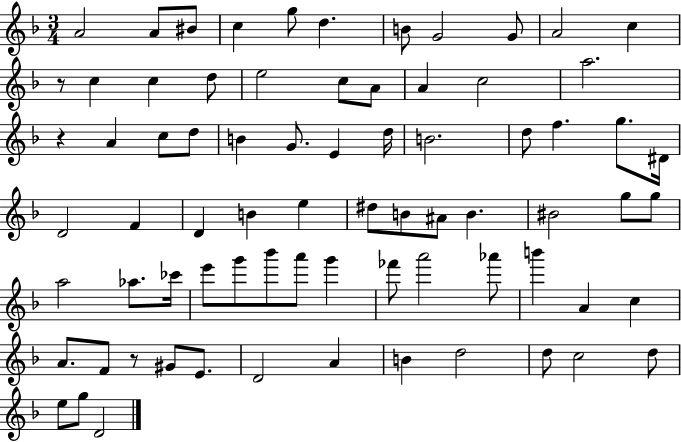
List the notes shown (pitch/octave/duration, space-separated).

A4/h A4/e B#4/e C5/q G5/e D5/q. B4/e G4/h G4/e A4/h C5/q R/e C5/q C5/q D5/e E5/h C5/e A4/e A4/q C5/h A5/h. R/q A4/q C5/e D5/e B4/q G4/e. E4/q D5/s B4/h. D5/e F5/q. G5/e. D#4/s D4/h F4/q D4/q B4/q E5/q D#5/e B4/e A#4/e B4/q. B#4/h G5/e G5/e A5/h Ab5/e. Cb6/s E6/e G6/e Bb6/e A6/e G6/q Fb6/e A6/h Ab6/e B6/q A4/q C5/q A4/e. F4/e R/e G#4/e E4/e. D4/h A4/q B4/q D5/h D5/e C5/h D5/e E5/e G5/e D4/h